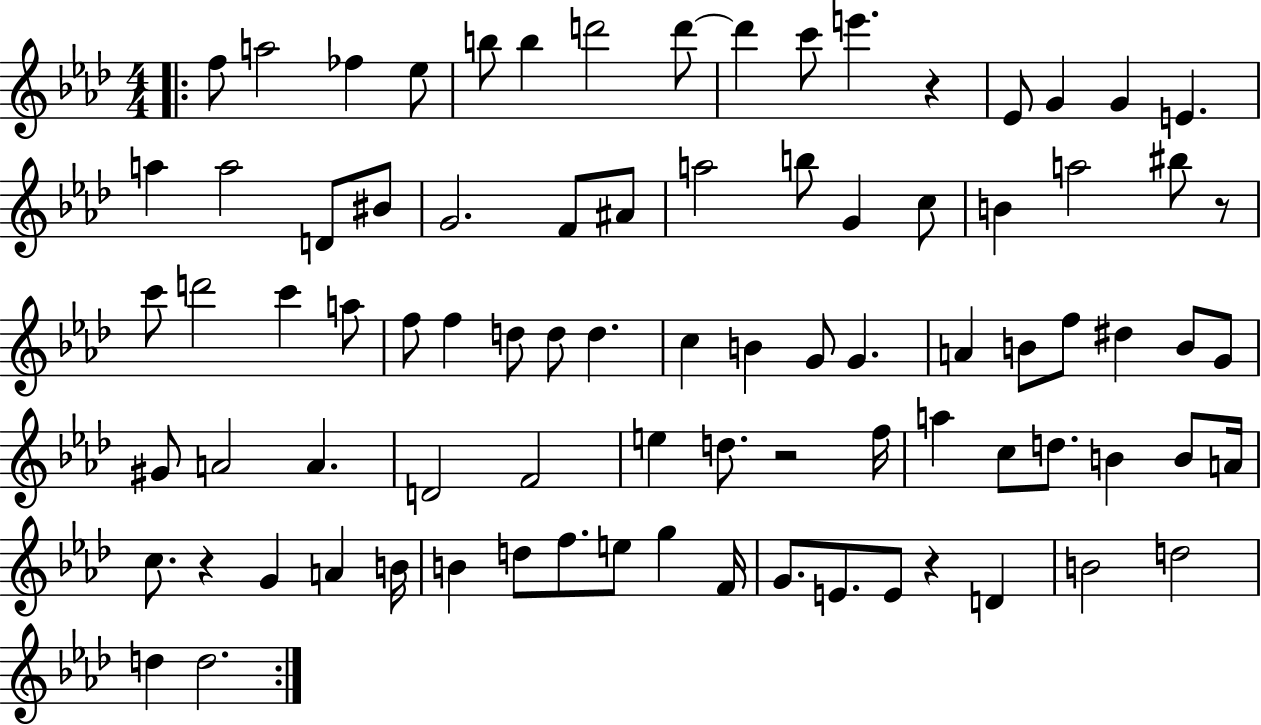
F5/e A5/h Fb5/q Eb5/e B5/e B5/q D6/h D6/e D6/q C6/e E6/q. R/q Eb4/e G4/q G4/q E4/q. A5/q A5/h D4/e B#4/e G4/h. F4/e A#4/e A5/h B5/e G4/q C5/e B4/q A5/h B#5/e R/e C6/e D6/h C6/q A5/e F5/e F5/q D5/e D5/e D5/q. C5/q B4/q G4/e G4/q. A4/q B4/e F5/e D#5/q B4/e G4/e G#4/e A4/h A4/q. D4/h F4/h E5/q D5/e. R/h F5/s A5/q C5/e D5/e. B4/q B4/e A4/s C5/e. R/q G4/q A4/q B4/s B4/q D5/e F5/e. E5/e G5/q F4/s G4/e. E4/e. E4/e R/q D4/q B4/h D5/h D5/q D5/h.